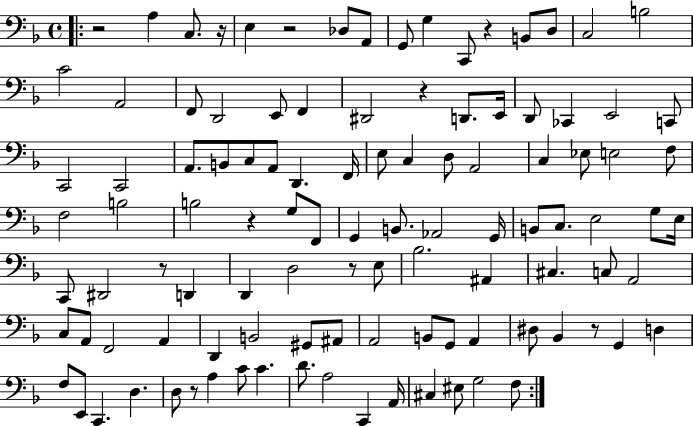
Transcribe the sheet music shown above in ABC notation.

X:1
T:
M:C
L:1/8
K:F clef=bass
|: z4 A,2 C,3/2 z/2 | E,2 z4 _D, A,, | G,, G,2 C,, z2 =B,, D, | C,4 =B,4 |
C4 A,,4 | F,, D,,4 E,, F,,2 | ^D,,4 z2 =D,,3/2 E,,/2 | D,, _C,,2 E,,4 =C,, |
C,,4 C,,4 | A,,3/2 =B,, C, A,, D,,3 F,,/2 | E, C,2 D, A,,4 | C,2 _E, =E,4 F, |
F,4 =B,4 | =B,4 z2 G, F,, | G,,2 =B,,3/2 _A,,4 G,,/2 | =B,, C,3/2 E,4 G, E,/2 |
C,, ^D,,4 z =D,,2 | D,,2 D,4 z E, | B,6 ^A,,2 | ^C,3 =C, A,,4 |
C, A,, F,,4 A,,2 | D,,2 =B,,4 ^G,, ^A,, | A,,4 =B,, G,, A,,2 | ^D, B,,2 z G,,2 =D,2 |
F, E,, C,,3 D,3 | D, z A,2 C C3 | D3/2 A,4 C,,2 A,,/2 | ^C,2 ^E, G,4 F, :|